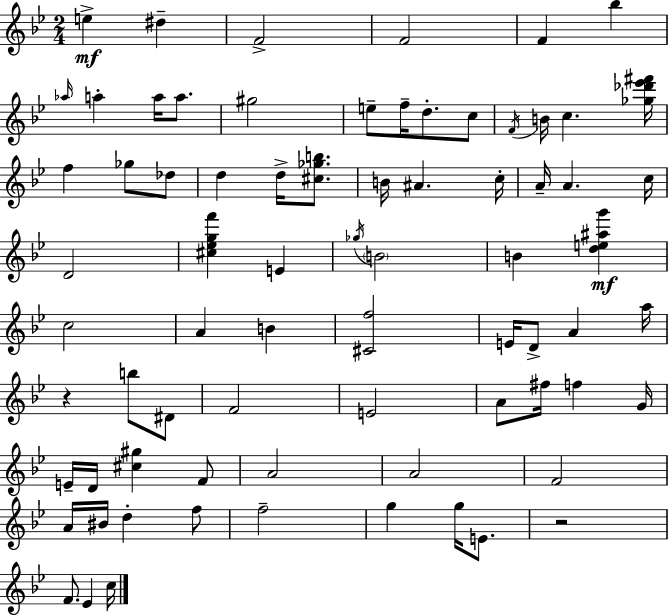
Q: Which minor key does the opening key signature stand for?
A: G minor